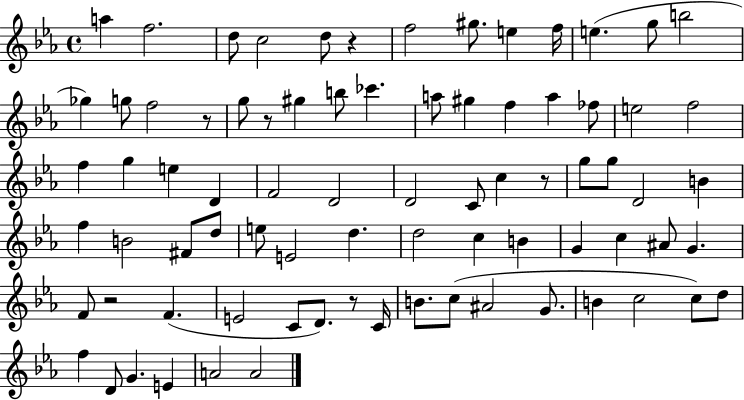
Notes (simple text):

A5/q F5/h. D5/e C5/h D5/e R/q F5/h G#5/e. E5/q F5/s E5/q. G5/e B5/h Gb5/q G5/e F5/h R/e G5/e R/e G#5/q B5/e Cb6/q. A5/e G#5/q F5/q A5/q Fb5/e E5/h F5/h F5/q G5/q E5/q D4/q F4/h D4/h D4/h C4/e C5/q R/e G5/e G5/e D4/h B4/q F5/q B4/h F#4/e D5/e E5/e E4/h D5/q. D5/h C5/q B4/q G4/q C5/q A#4/e G4/q. F4/e R/h F4/q. E4/h C4/e D4/e. R/e C4/s B4/e. C5/e A#4/h G4/e. B4/q C5/h C5/e D5/e F5/q D4/e G4/q. E4/q A4/h A4/h